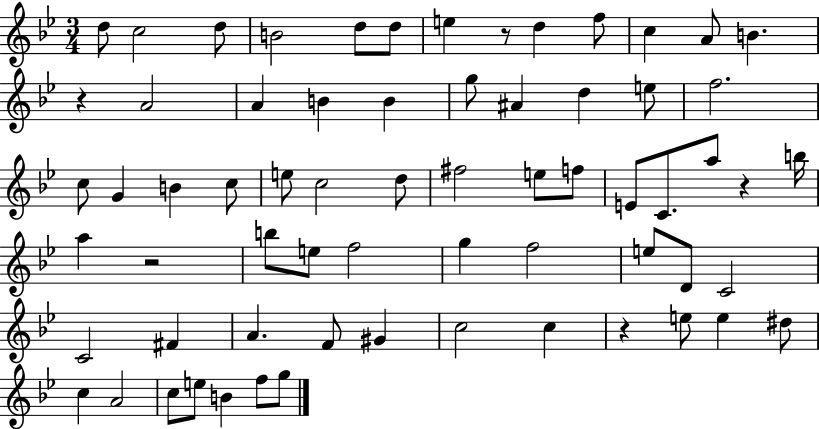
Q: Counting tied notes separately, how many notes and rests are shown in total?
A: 66